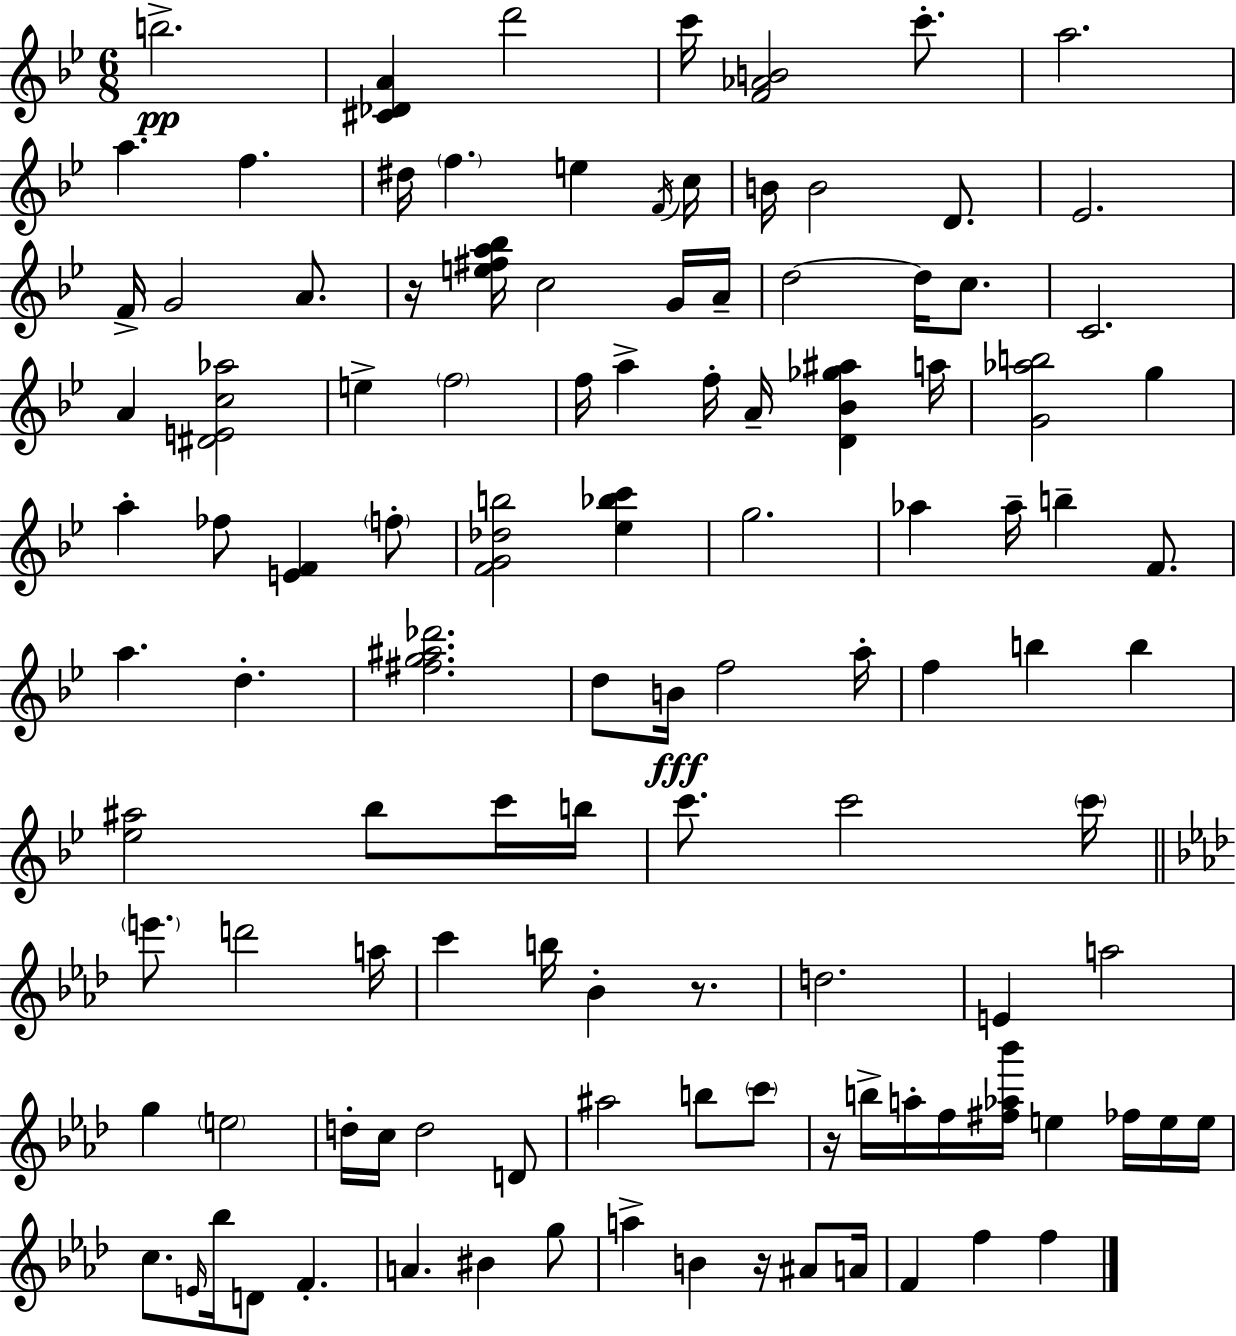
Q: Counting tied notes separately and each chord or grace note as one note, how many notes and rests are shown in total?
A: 114